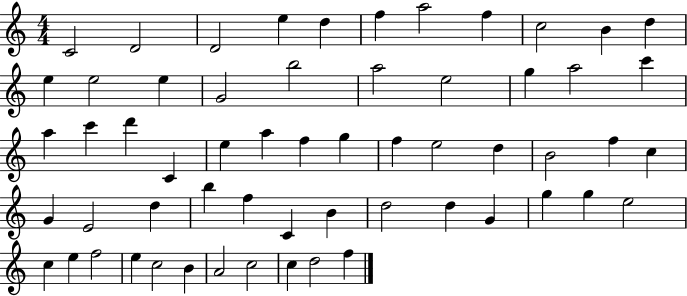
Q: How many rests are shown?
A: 0